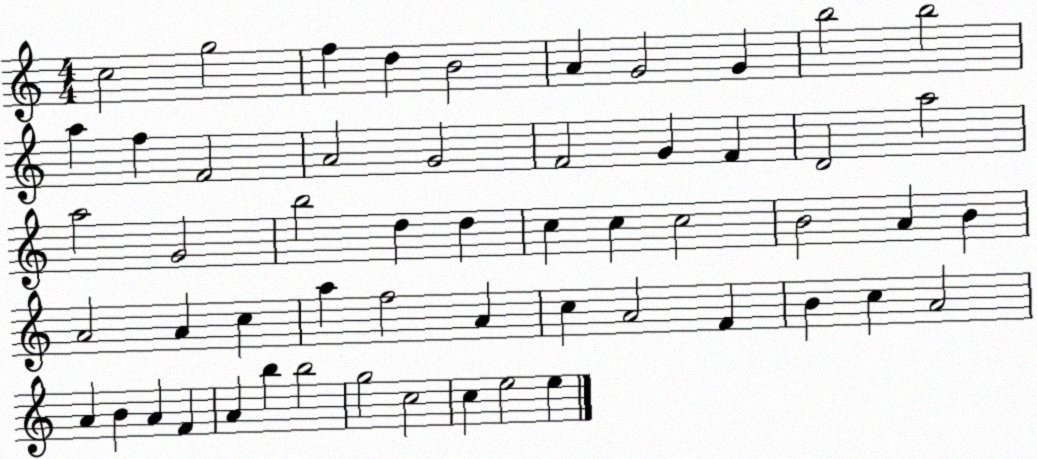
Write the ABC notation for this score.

X:1
T:
M:4/4
L:1/8
K:C
c4 g4 | f2 d2 B4 | A2 G4 G2 | b4 b4 |
a2 f2 F4 | A4 G4 | F4 G2 F2 | D4 a4 |
a4 G4 | b4 d2 d2 | c2 c2 c4 | B4 A2 B2 |
A4 A2 c2 | a2 f4 A2 | c2 A4 F2 | B2 c2 A4 |
A2 B2 A2 F2 | A2 b2 b4 | g4 c4 | c2 e4 e2 |]